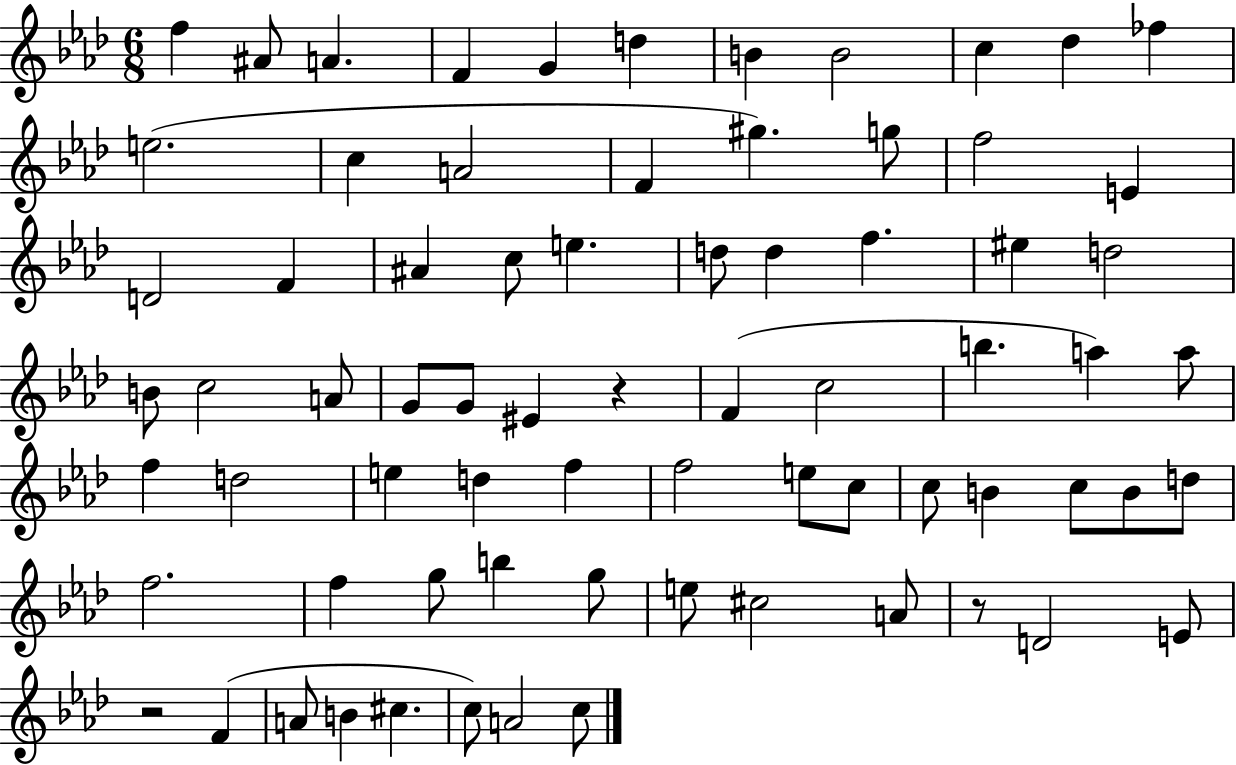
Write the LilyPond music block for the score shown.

{
  \clef treble
  \numericTimeSignature
  \time 6/8
  \key aes \major
  f''4 ais'8 a'4. | f'4 g'4 d''4 | b'4 b'2 | c''4 des''4 fes''4 | \break e''2.( | c''4 a'2 | f'4 gis''4.) g''8 | f''2 e'4 | \break d'2 f'4 | ais'4 c''8 e''4. | d''8 d''4 f''4. | eis''4 d''2 | \break b'8 c''2 a'8 | g'8 g'8 eis'4 r4 | f'4( c''2 | b''4. a''4) a''8 | \break f''4 d''2 | e''4 d''4 f''4 | f''2 e''8 c''8 | c''8 b'4 c''8 b'8 d''8 | \break f''2. | f''4 g''8 b''4 g''8 | e''8 cis''2 a'8 | r8 d'2 e'8 | \break r2 f'4( | a'8 b'4 cis''4. | c''8) a'2 c''8 | \bar "|."
}